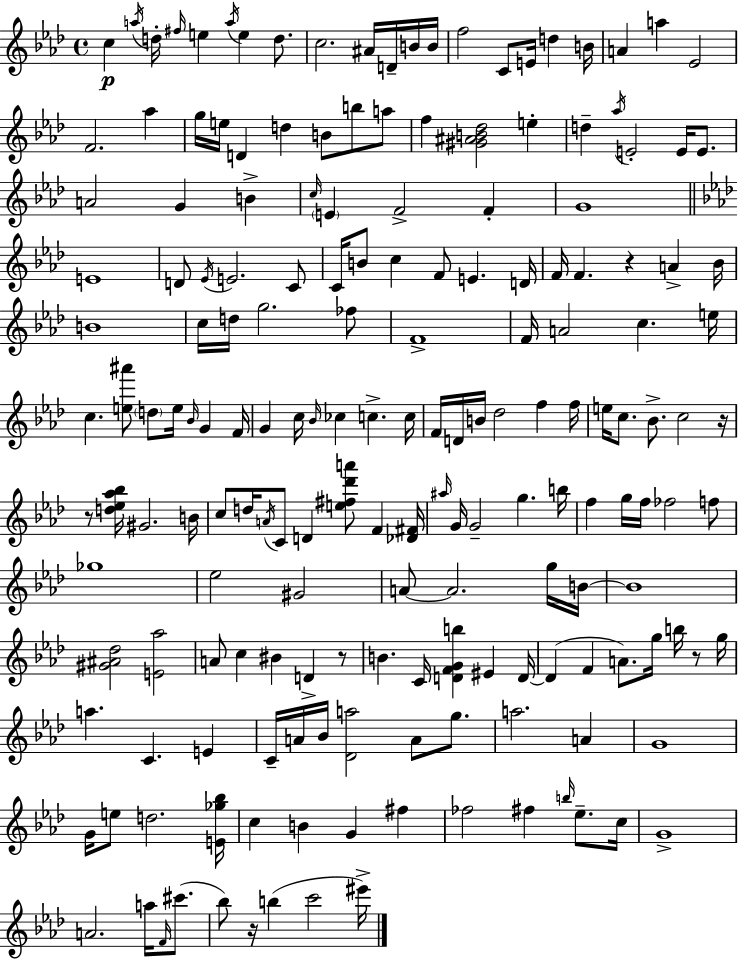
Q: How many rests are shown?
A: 6